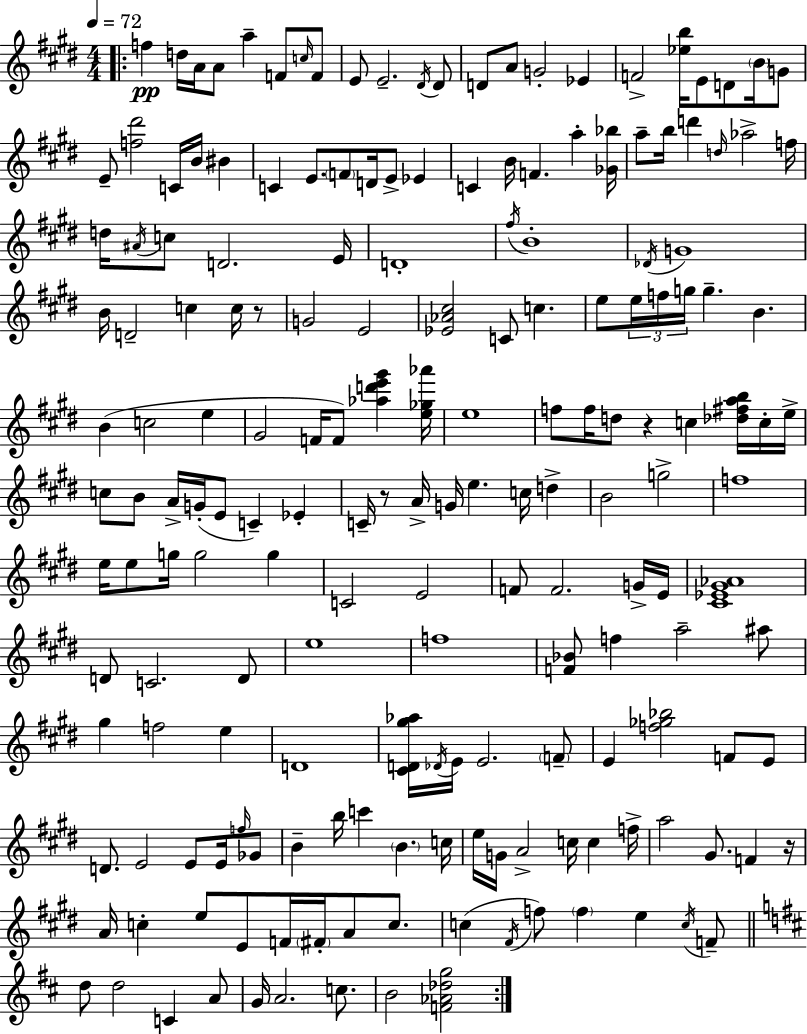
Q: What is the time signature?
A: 4/4